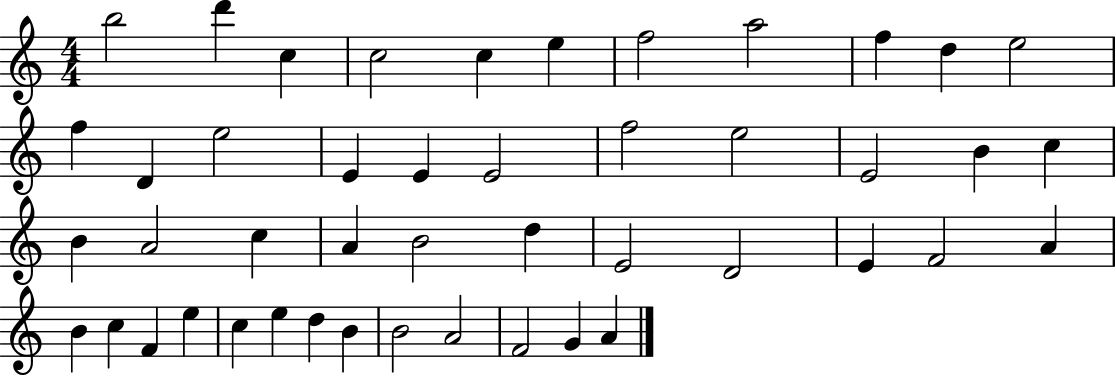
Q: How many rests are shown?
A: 0